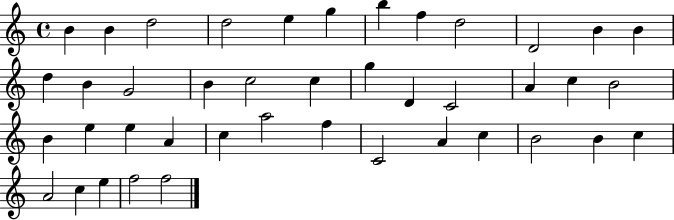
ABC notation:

X:1
T:
M:C
L:1/8
K:C
B2 B2 d4 | d4 e2 g2 | b2 f2 d4 | D4 B2 B2 |
d2 B2 G4 | B2 c4 c2 | g2 D2 C4 | A2 c2 B4 |
B2 e2 e2 A2 | c2 a4 f2 | C4 A2 c2 | B4 B2 c2 |
A4 c2 e2 | f4 f4 |]